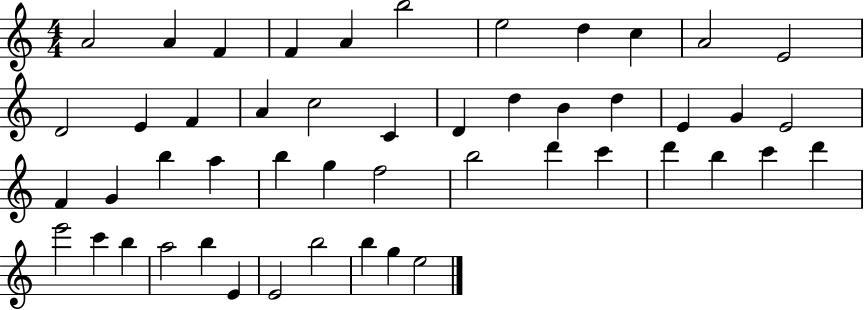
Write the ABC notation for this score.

X:1
T:
M:4/4
L:1/8
K:C
A4 A2 F2 | F2 A2 b4 | e4 d2 c2 | A4 E4 |
D4 E2 F2 | A2 c4 C2 | D2 d2 B2 d2 | E2 G2 E4 |
F2 G2 b2 a2 | b2 g2 f4 | b4 d'2 c'2 | d'2 b2 c'2 d'2 |
e'4 c'2 b2 | a4 b2 E2 | E4 b4 | b2 g2 e4 |]